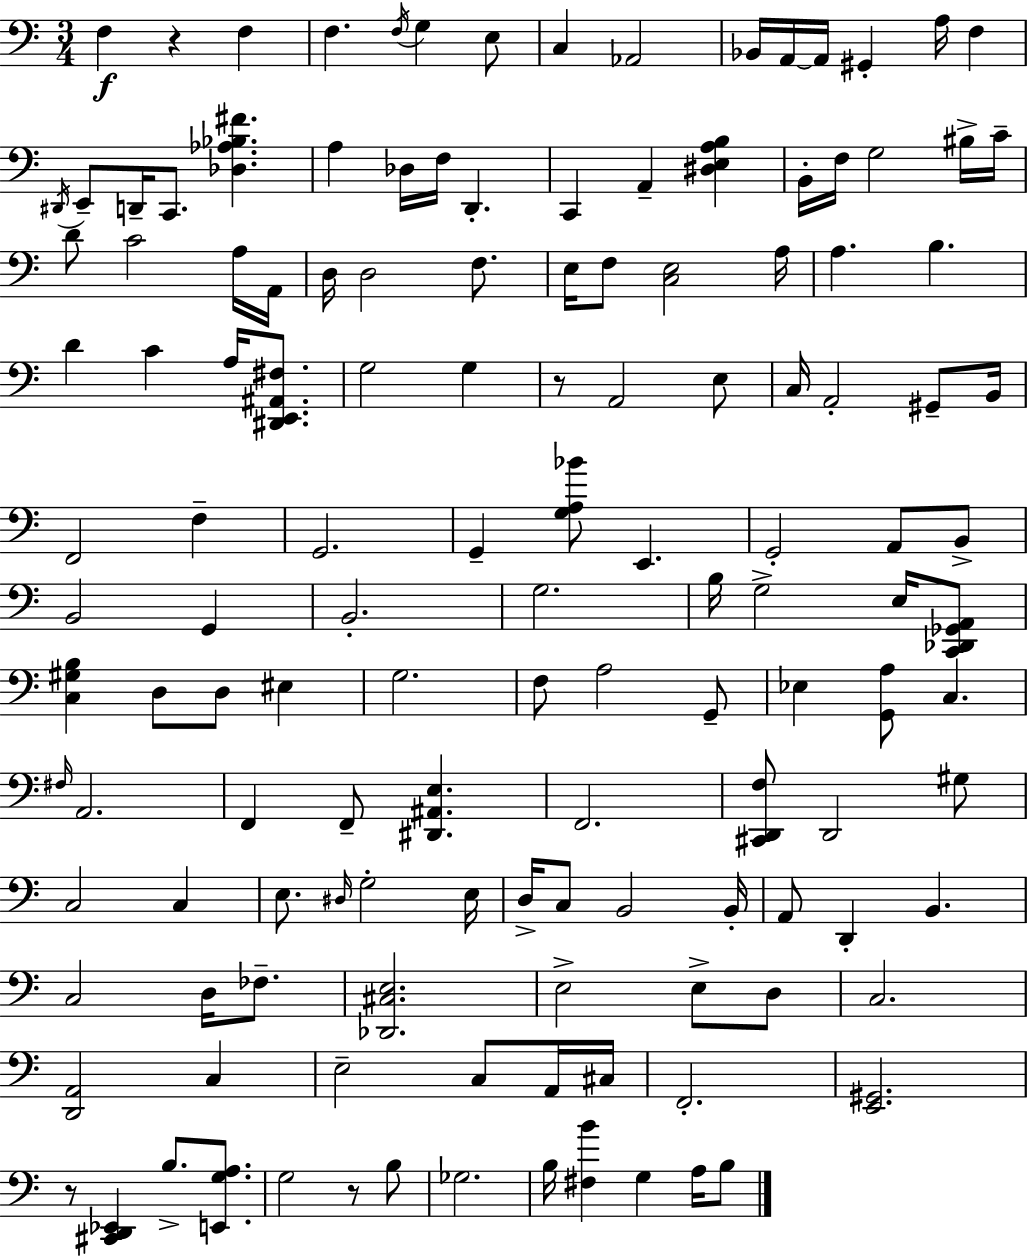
{
  \clef bass
  \numericTimeSignature
  \time 3/4
  \key c \major
  f4\f r4 f4 | f4. \acciaccatura { f16 } g4 e8 | c4 aes,2 | bes,16 a,16~ a,16 gis,4-. a16 f4 | \break \acciaccatura { dis,16 } e,8-- d,16-- c,8. <des aes bes fis'>4. | a4 des16 f16 d,4.-. | c,4 a,4-- <dis e a b>4 | b,16-. f16 g2 bis16-> c'16-- | \break d'8 c'2 a16 a,16 | d16 d2 f8. | e16 f8 <c e>2 a16 | a4. b4. | \break d'4 c'4 a16 <dis, e, ais, fis>8. | g2 g4 | r8 a,2 e8 | c16 a,2-. gis,8-- b,16 | \break f,2 f4-- | g,2. | g,4-- <g a bes'>8 e,4. | g,2-. a,8 b,8-> | \break b,2 g,4 | b,2.-. | g2. | b16 g2-> e16 <c, des, ges, a,>8 | \break <c gis b>4 d8 d8 eis4 | g2. | f8 a2 g,8-- | ees4 <g, a>8 c4. | \break \grace { fis16 } a,2. | f,4 f,8-- <dis, ais, e>4. | f,2. | <cis, d, f>8 d,2 gis8 | \break c2 c4 | e8. \grace { dis16 } g2-. e16 | d16-> c8 b,2 b,16-. | a,8 d,4-. b,4. | \break c2 d16 fes8.-- | <des, cis e>2. | e2-> e8-> d8 | c2. | \break <d, a,>2 c4 | e2-- c8 a,16 cis16 | f,2.-. | <e, gis,>2. | \break r8 <cis, d, ees,>4 b8.-> <e, g a>8. | g2 r8 b8 | ges2. | b16 <fis b'>4 g4 a16 b8 | \break \bar "|."
}